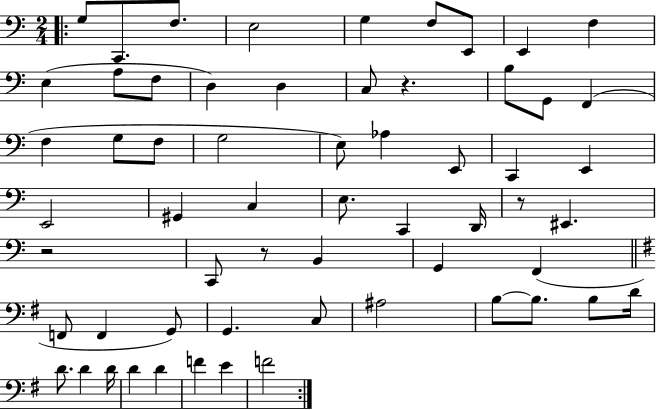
X:1
T:
M:2/4
L:1/8
K:C clef=bass
|: G, C,,3/2 F,3/2 | E,4 | G,2 F, E,, | E,,2 F,2 |
(E,2 A, F, | D,2) D,2 | C, z3 | B, G,, (F,,2 |
F,2 G, F, | G,4 | E,) _A,2 E,, | C,,2 E,,2 |
E,,4 | ^G,,2 C,2 | E,3/2 C,,2 D,,/2 | z ^E,,3 |
z4 | C,, z B,,2 | G,,2 (F,,2 ||
K:G clef=bass
=F,, =F,,2 G,,) | G,,3 C, | ^A,4 | B,- B,3/2 B, D/2 |
D3/2 D2 D/2 | D2 D2 | =F2 E2 | =F4 :|